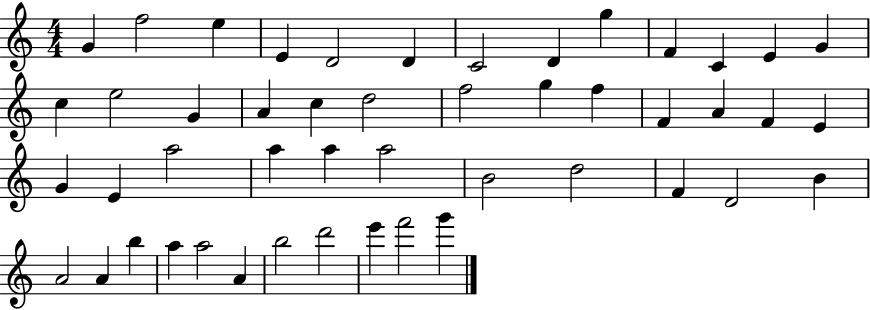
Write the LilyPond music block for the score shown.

{
  \clef treble
  \numericTimeSignature
  \time 4/4
  \key c \major
  g'4 f''2 e''4 | e'4 d'2 d'4 | c'2 d'4 g''4 | f'4 c'4 e'4 g'4 | \break c''4 e''2 g'4 | a'4 c''4 d''2 | f''2 g''4 f''4 | f'4 a'4 f'4 e'4 | \break g'4 e'4 a''2 | a''4 a''4 a''2 | b'2 d''2 | f'4 d'2 b'4 | \break a'2 a'4 b''4 | a''4 a''2 a'4 | b''2 d'''2 | e'''4 f'''2 g'''4 | \break \bar "|."
}